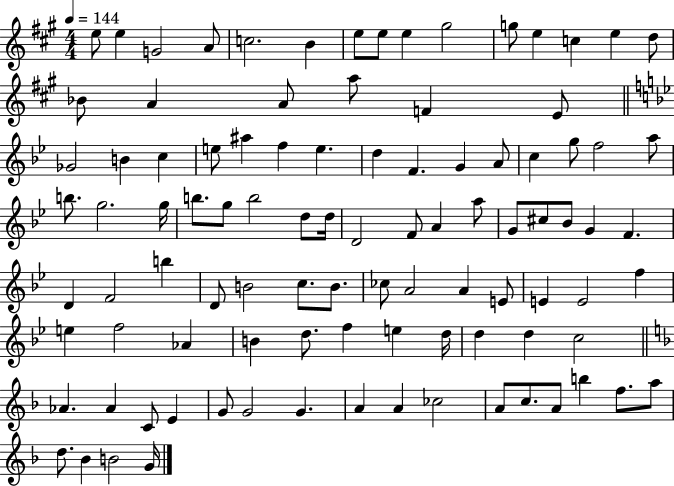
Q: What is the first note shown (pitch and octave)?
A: E5